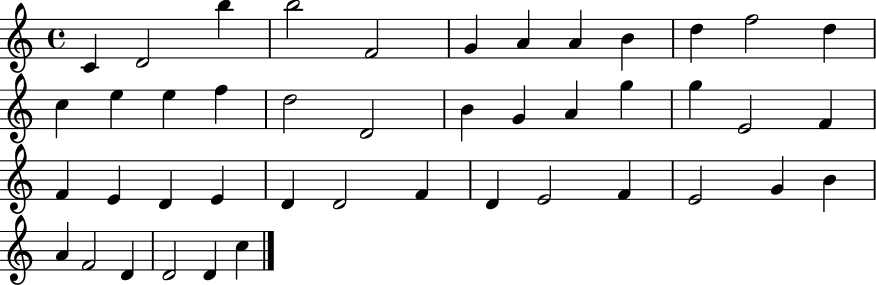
{
  \clef treble
  \time 4/4
  \defaultTimeSignature
  \key c \major
  c'4 d'2 b''4 | b''2 f'2 | g'4 a'4 a'4 b'4 | d''4 f''2 d''4 | \break c''4 e''4 e''4 f''4 | d''2 d'2 | b'4 g'4 a'4 g''4 | g''4 e'2 f'4 | \break f'4 e'4 d'4 e'4 | d'4 d'2 f'4 | d'4 e'2 f'4 | e'2 g'4 b'4 | \break a'4 f'2 d'4 | d'2 d'4 c''4 | \bar "|."
}